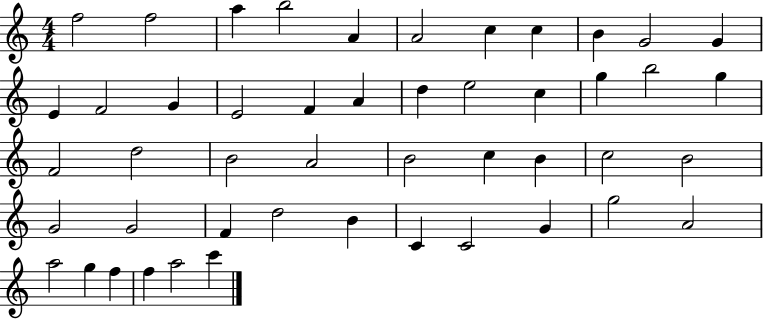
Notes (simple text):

F5/h F5/h A5/q B5/h A4/q A4/h C5/q C5/q B4/q G4/h G4/q E4/q F4/h G4/q E4/h F4/q A4/q D5/q E5/h C5/q G5/q B5/h G5/q F4/h D5/h B4/h A4/h B4/h C5/q B4/q C5/h B4/h G4/h G4/h F4/q D5/h B4/q C4/q C4/h G4/q G5/h A4/h A5/h G5/q F5/q F5/q A5/h C6/q